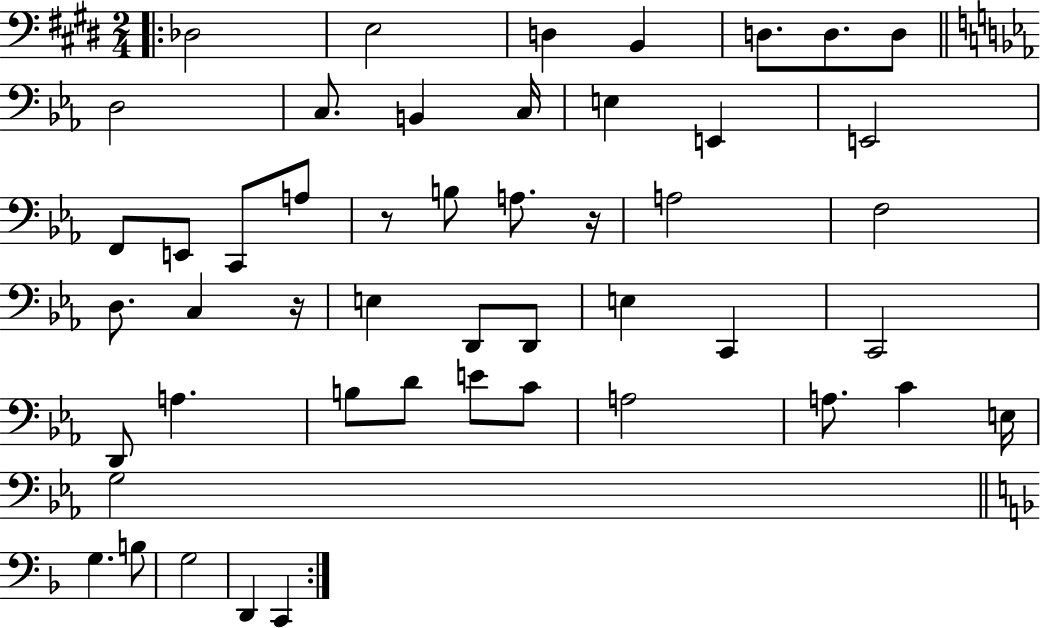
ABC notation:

X:1
T:
M:2/4
L:1/8
K:E clef=bass
|: _D,4 | E,4 | =D,2 B,,2 | =D,3/2 =D,3/2 =D, ||
K:Eb clef=bass
D,4 | C,3/2 =B,,2 C,/2 | =E,2 =E,,2 | =E,,4 |
F,, =E,, C,, =A, | z =B, =A,3/2 z/2 | =A,4 | F,4 |
D,3/2 C,2 z/2 | =E,2 D,, D,, | =E,2 C,,2 | C,,4 |
D,, =A,3 | =B, D =E C | =A,4 | =A,3/2 C2 =E,/2 |
G,4 ||
K:F clef=bass
G,3 =B, | G,4 | D,,2 C,,2 :|